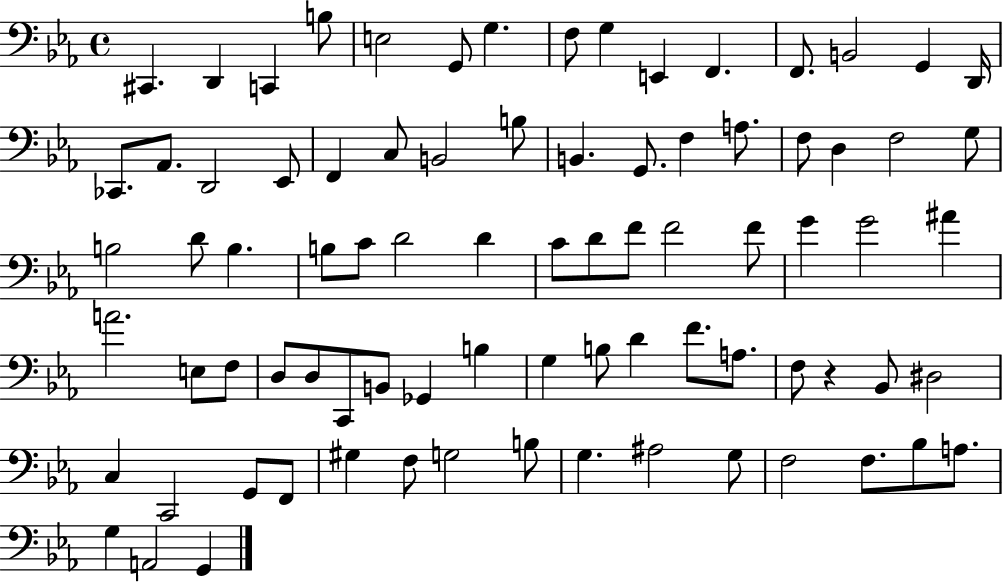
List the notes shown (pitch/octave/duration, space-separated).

C#2/q. D2/q C2/q B3/e E3/h G2/e G3/q. F3/e G3/q E2/q F2/q. F2/e. B2/h G2/q D2/s Cb2/e. Ab2/e. D2/h Eb2/e F2/q C3/e B2/h B3/e B2/q. G2/e. F3/q A3/e. F3/e D3/q F3/h G3/e B3/h D4/e B3/q. B3/e C4/e D4/h D4/q C4/e D4/e F4/e F4/h F4/e G4/q G4/h A#4/q A4/h. E3/e F3/e D3/e D3/e C2/e B2/e Gb2/q B3/q G3/q B3/e D4/q F4/e. A3/e. F3/e R/q Bb2/e D#3/h C3/q C2/h G2/e F2/e G#3/q F3/e G3/h B3/e G3/q. A#3/h G3/e F3/h F3/e. Bb3/e A3/e. G3/q A2/h G2/q